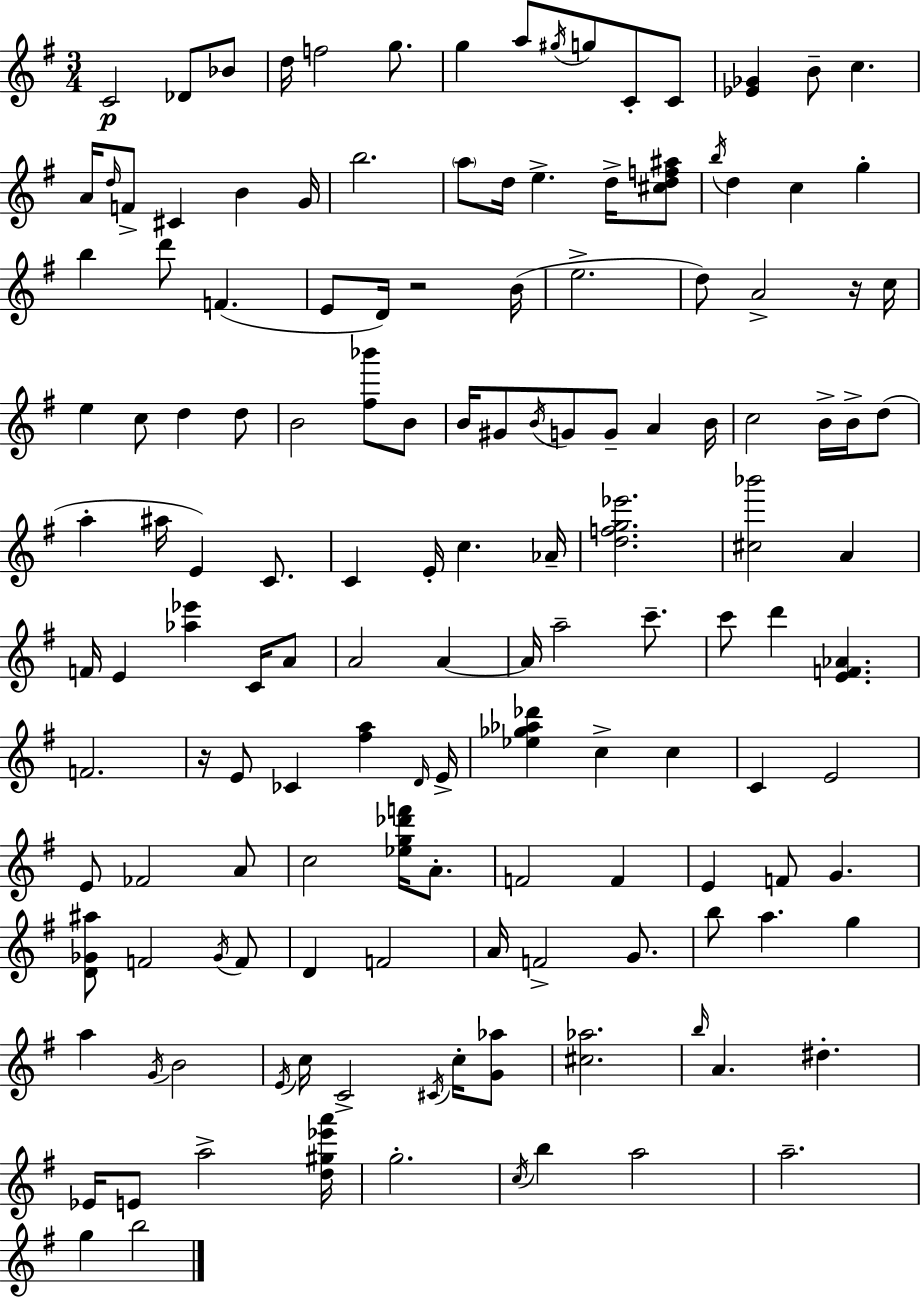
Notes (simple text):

C4/h Db4/e Bb4/e D5/s F5/h G5/e. G5/q A5/e {G#5/s} G5/e C4/e C4/e [Eb4,Gb4]/q B4/e C5/q. A4/s {D5/s} F4/e C#4/q B4/q G4/s B5/h. A5/e D5/s E5/q. D5/s [C#5,D5,F5,A#5]/e {B5/s} D5/q C5/q G5/q B5/q D6/e F4/q. E4/e D4/s R/h B4/s E5/h. D5/e A4/h R/s C5/s E5/q C5/e D5/q D5/e B4/h [F#5,Bb6]/e B4/e B4/s G#4/e {B4/s} G4/e G4/e A4/q B4/s C5/h B4/s B4/s D5/e A5/q A#5/s E4/q C4/e. C4/q E4/s C5/q. Ab4/s [D5,F5,G5,Eb6]/h. [C#5,Bb6]/h A4/q F4/s E4/q [Ab5,Eb6]/q C4/s A4/e A4/h A4/q A4/s A5/h C6/e. C6/e D6/q [E4,F4,Ab4]/q. F4/h. R/s E4/e Cb4/q [F#5,A5]/q {D4/s} E4/s [Eb5,Gb5,Ab5,Db6]/q C5/q C5/q C4/q E4/h E4/e Fb4/h A4/e C5/h [Eb5,G5,Db6,F6]/s A4/e. F4/h F4/q E4/q F4/e G4/q. [D4,Gb4,A#5]/e F4/h {Gb4/s} F4/e D4/q F4/h A4/s F4/h G4/e. B5/e A5/q. G5/q A5/q {G4/s} B4/h {E4/s} C5/s C4/h {C#4/s} C5/s [G4,Ab5]/e [C#5,Ab5]/h. {B5/s} A4/q. D#5/q. Eb4/s E4/e A5/h [D5,G#5,Eb6,A6]/s G5/h. {C5/s} B5/q A5/h A5/h. G5/q B5/h